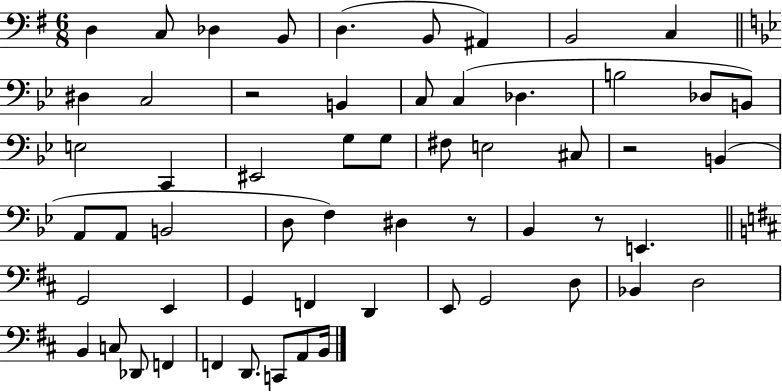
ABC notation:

X:1
T:
M:6/8
L:1/8
K:G clef=bass
D,2 C, _D,2 B,, | (D,3 B,, ^A,,2) | B,,4 C,2 ||
K:Bb clef=bass
^D,2 C,4 | z4 =B,,2 | C, (C,2 _D,3 | =B,4 _D, =B,,) |
=E,4 C,,2 | ^E,,4 G, G, | ^F, =E,4 ^C, | z4 (=B,,2 |
A,, A,, =B,,4 | D, F,2) ^D,2 z | B,,2 z =E,,3 ||
K:Bm clef=bass
G,,4 E,,2 | G,,2 =F,,2 D,,2 | E,, G,,4 D, | _B,,2 D,4 |
B,,2 =C, _D,, =F,,2 | =F,,2 D,,3/2 =C,, A,, B,,/2 |]